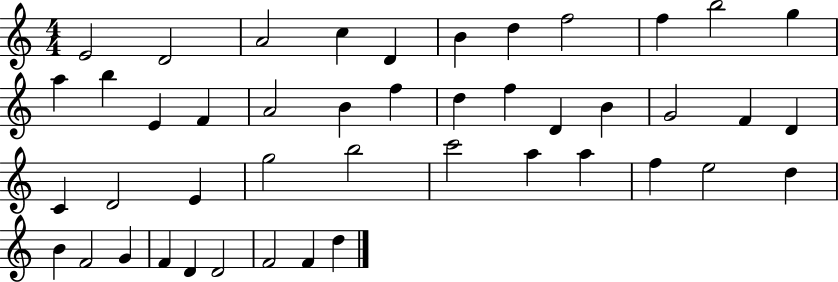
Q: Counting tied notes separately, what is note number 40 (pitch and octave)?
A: F4